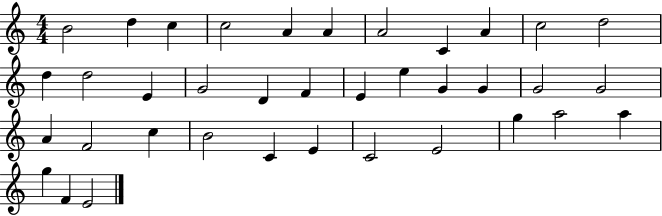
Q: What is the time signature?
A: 4/4